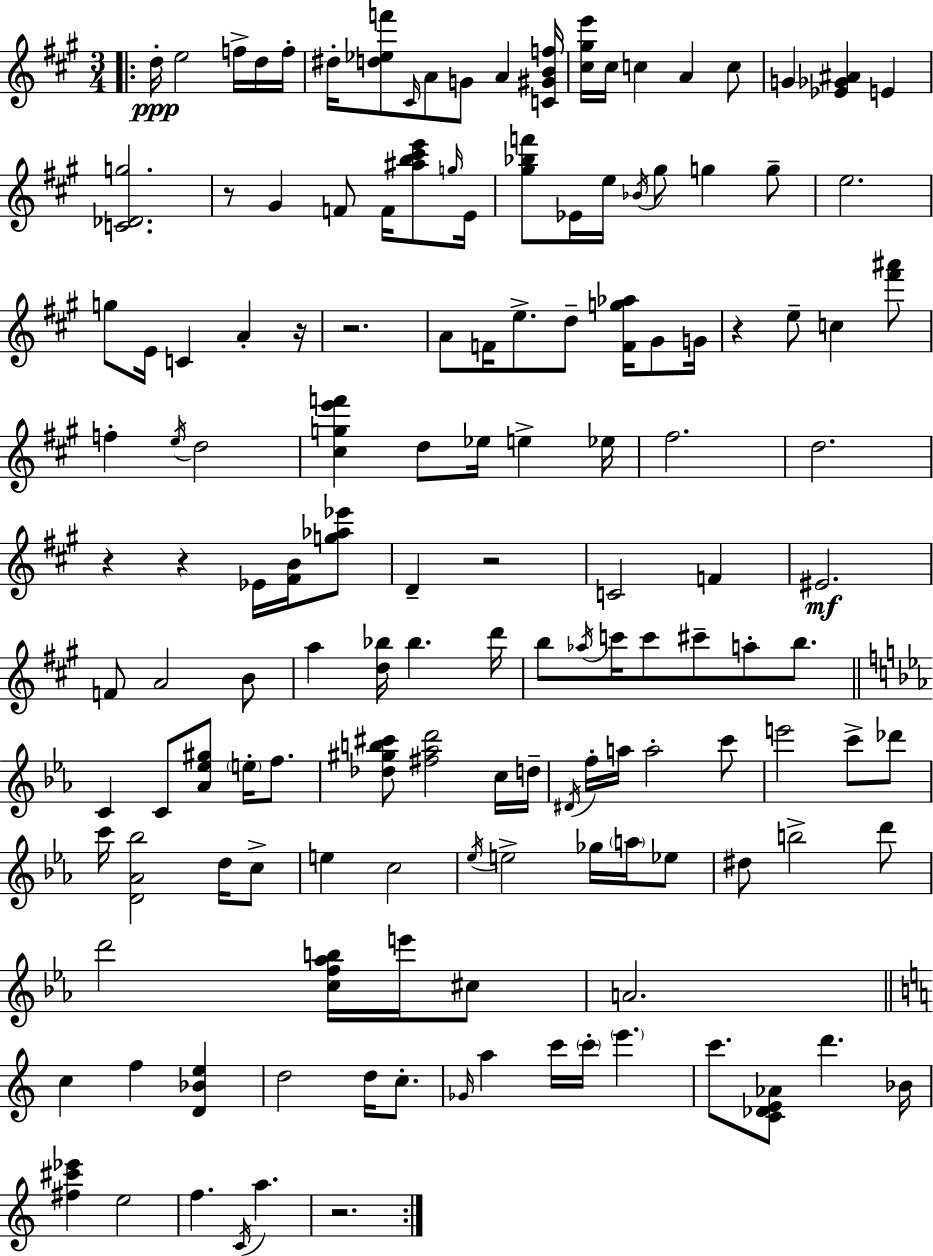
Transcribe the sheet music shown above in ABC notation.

X:1
T:
M:3/4
L:1/8
K:A
|: !ppp!.d/2 e4 !accent!=f/2 d/2 .=f/2 | .^d/2 [=d_e=f'] {C/2} A =G A2 [=C^GB=f]/2 | [cge']/2 c/2 =c2 A2 =c | =G2 [_E_G^A]2 =E2 |
[=C_D=g]6 | z G2 =F =F/2 [^abc'e'] {=g/2} E/2 | [g_b=f'] _E/2 =e/2 {/_B/2} g =g2 !tenuto!=g | e6 |
=g E/2 =C2 .A2 z/2 | z6 | A =F/2 !accent!e3/2 !tenuto!d [=F=g_a]/2 ^G =G/2 | z2 !tenuto!e =c2 [f'^a'] |
.=f2 {/e/2} d4 | [c=ge'=f']2 d _e/2 !accent!=e2 _e/2 | f6 | d6 |
z2 z2 _E/2 [FB]/2 [=g_a_e'] | !tenuto!D2 z4 | =C4 =F2 | !mf!^E6 |
=F A4 B | a2 [d_b]/2 _b3 d'/2 | b {/_a/2} =c'/2 =c' !tenuto!^c' .=a b3/2 ||
K:Eb
C2 C [Ae^g] .=e/2 f3/2 | [_d^g=b^c'] [^fa=d']4 =c/2 !tenuto!=d/2 | {/^D/2} .f/2 =a/2 .=a4 c' | =e'4 !accent!c' _d' |
c'/2 [DAb]4 d/2 !accent!c | =e2 c4 | {/e/2} !accent!=e4 _g/2 =a/2 _e | ^d !accent!=b4 =d' |
d'4 [cfa=b]/2 =e'/2 ^c | =A6 ||
K:C
c2 f2 [D_Be]2 | d4 d/2 .c3/2 | {_G/2} a2 c'/2 .c'/2 e'3 | c'3/2 [C_DE_A] =d'3 _B/2 |
[^f^c'_e']2 =e4 | f3 {/C/2} a3 | z6 :|